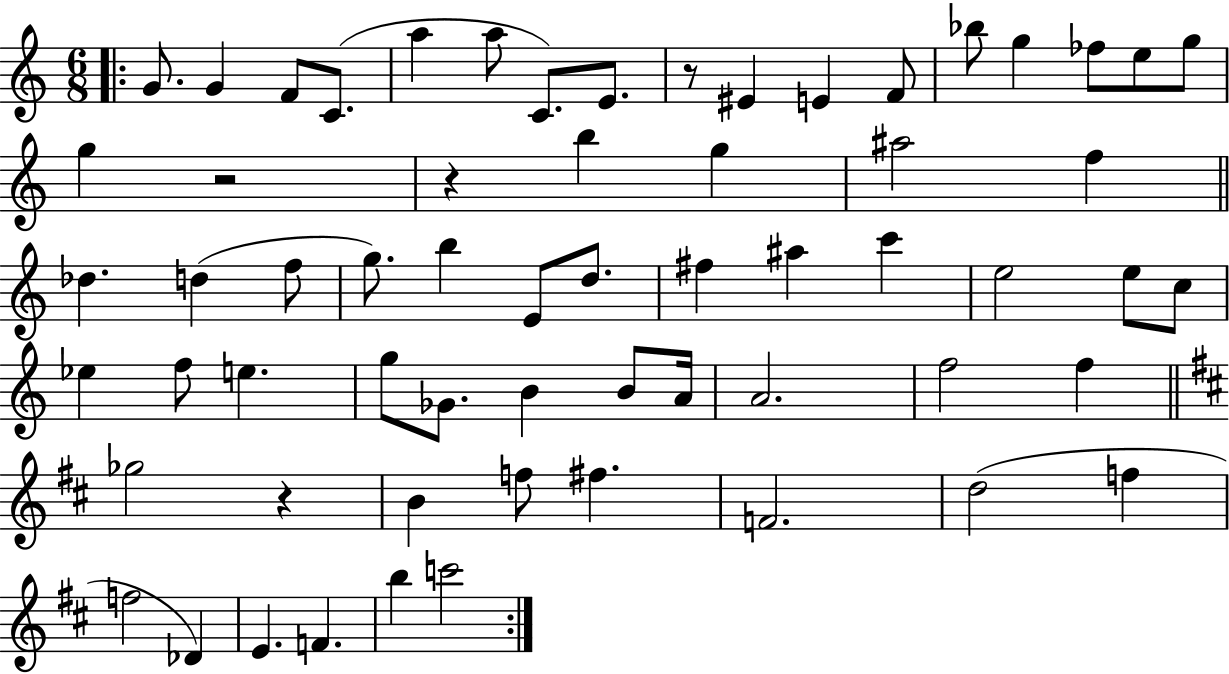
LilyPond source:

{
  \clef treble
  \numericTimeSignature
  \time 6/8
  \key c \major
  \repeat volta 2 { \bar ".|:" g'8. g'4 f'8 c'8.( | a''4 a''8 c'8.) e'8. | r8 eis'4 e'4 f'8 | bes''8 g''4 fes''8 e''8 g''8 | \break g''4 r2 | r4 b''4 g''4 | ais''2 f''4 | \bar "||" \break \key a \minor des''4. d''4( f''8 | g''8.) b''4 e'8 d''8. | fis''4 ais''4 c'''4 | e''2 e''8 c''8 | \break ees''4 f''8 e''4. | g''8 ges'8. b'4 b'8 a'16 | a'2. | f''2 f''4 | \break \bar "||" \break \key d \major ges''2 r4 | b'4 f''8 fis''4. | f'2. | d''2( f''4 | \break f''2 des'4) | e'4. f'4. | b''4 c'''2 | }
}